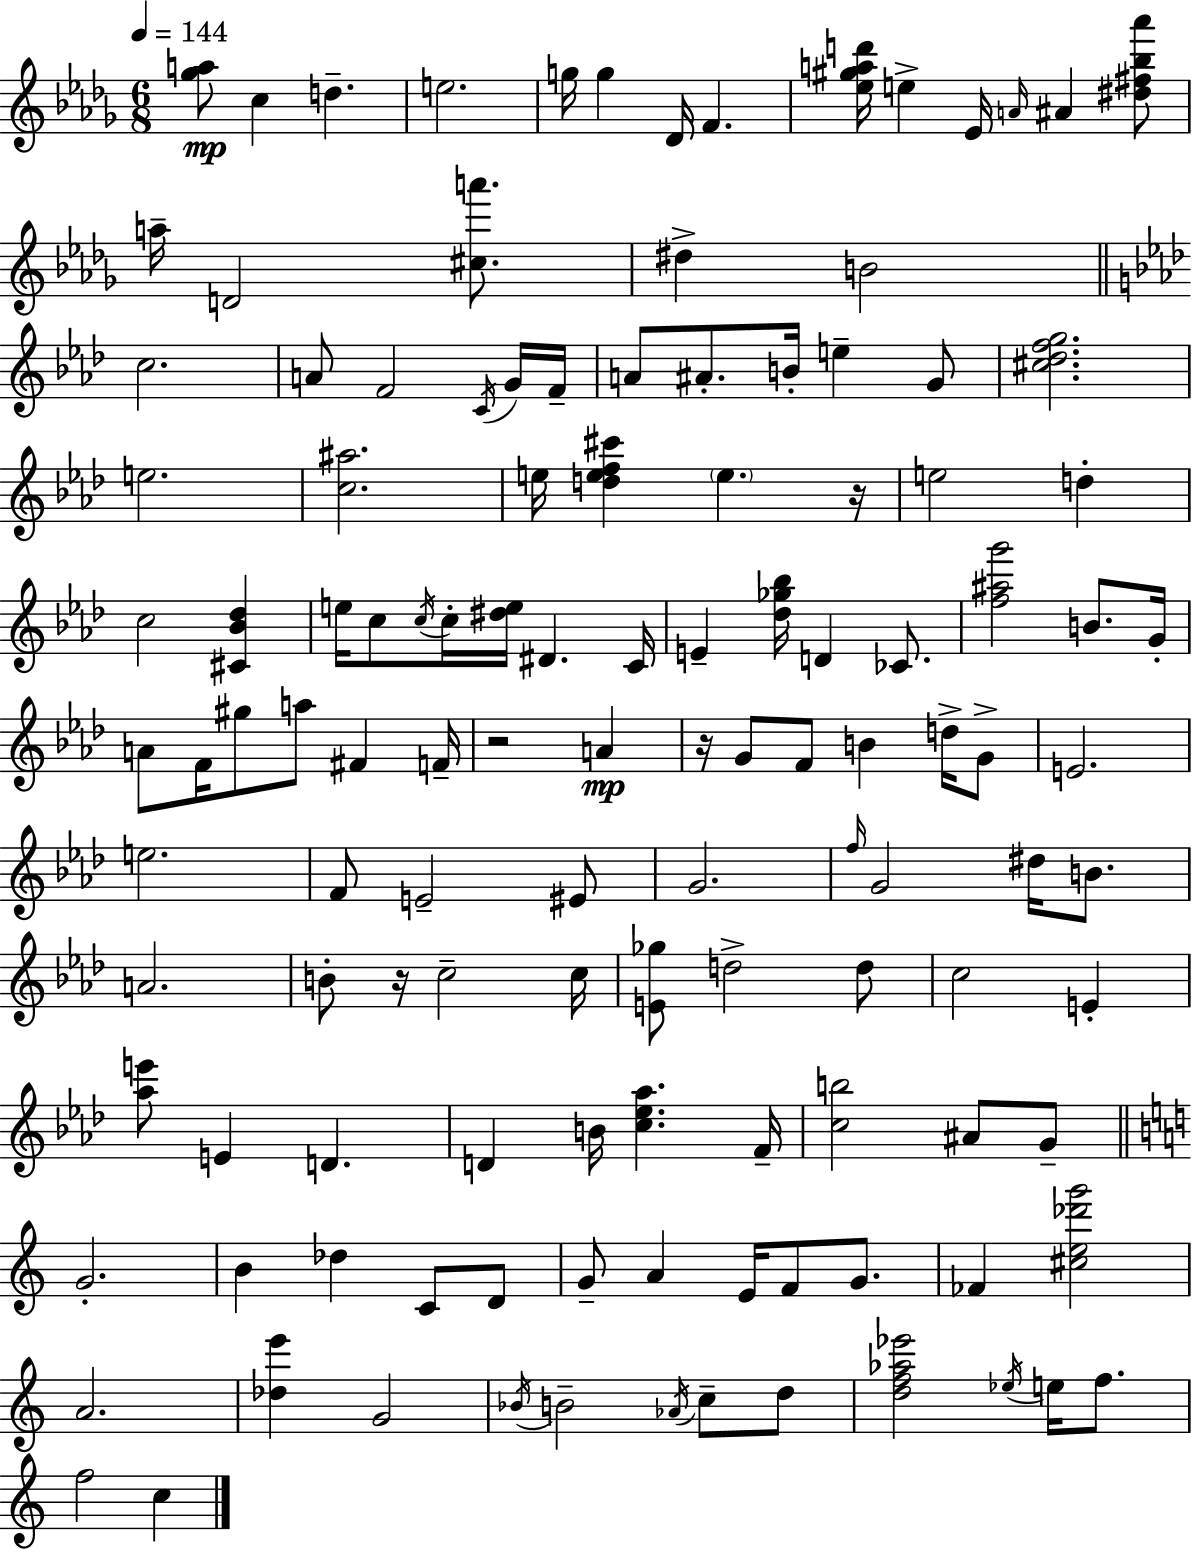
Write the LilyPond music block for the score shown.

{
  \clef treble
  \numericTimeSignature
  \time 6/8
  \key bes \minor
  \tempo 4 = 144
  <ges'' a''>8\mp c''4 d''4.-- | e''2. | g''16 g''4 des'16 f'4. | <ees'' gis'' a'' d'''>16 e''4-> ees'16 \grace { a'16 } ais'4 <dis'' fis'' bes'' aes'''>8 | \break a''16-- d'2 <cis'' a'''>8. | dis''4-> b'2 | \bar "||" \break \key aes \major c''2. | a'8 f'2 \acciaccatura { c'16 } g'16 f'16-- | a'8 ais'8.-. b'16-. e''4-- g'8 | <cis'' des'' f'' g''>2. | \break e''2. | <c'' ais''>2. | e''16 <d'' e'' f'' cis'''>4 \parenthesize e''4. r16 | e''2 d''4-. | \break c''2 <cis' bes' des''>4 | e''16 c''8 \acciaccatura { c''16 } c''16-. <dis'' e''>16 dis'4. c'16 | e'4-- <des'' ges'' bes''>16 d'4 ces'8. | <f'' ais'' g'''>2 b'8. g'16-. | \break a'8 f'16 gis''8 a''8 fis'4 f'16-- | r2 a'4\mp | r16 g'8 f'8 b'4 d''16-> g'8-> | e'2. | \break e''2. | f'8 e'2-- eis'8 | g'2. | \grace { f''16 } g'2 dis''16 b'8. | \break a'2. | b'8-. r16 c''2-- c''16 | <e' ges''>8 d''2-> d''8 | c''2 e'4-. | \break <aes'' e'''>8 e'4 d'4. | d'4 b'16 <c'' ees'' aes''>4. f'16-- | <c'' b''>2 ais'8 g'8-- | \bar "||" \break \key c \major g'2.-. | b'4 des''4 c'8 d'8 | g'8-- a'4 e'16 f'8 g'8. | fes'4 <cis'' e'' des''' g'''>2 | \break a'2. | <des'' e'''>4 g'2 | \acciaccatura { bes'16 } b'2-- \acciaccatura { aes'16 } c''8-- d''8 | <d'' f'' aes'' ees'''>2 \acciaccatura { ees''16 } e''16 f''8. | \break f''2 c''4 | \bar "|."
}